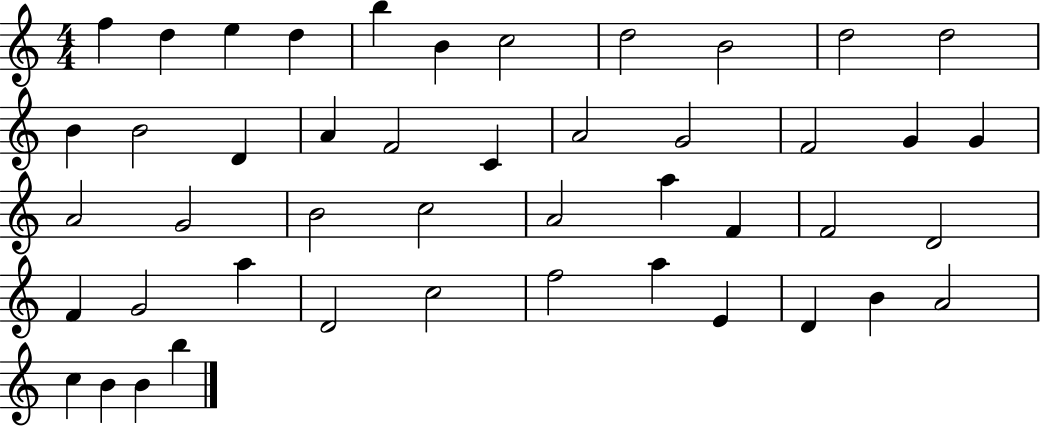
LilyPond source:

{
  \clef treble
  \numericTimeSignature
  \time 4/4
  \key c \major
  f''4 d''4 e''4 d''4 | b''4 b'4 c''2 | d''2 b'2 | d''2 d''2 | \break b'4 b'2 d'4 | a'4 f'2 c'4 | a'2 g'2 | f'2 g'4 g'4 | \break a'2 g'2 | b'2 c''2 | a'2 a''4 f'4 | f'2 d'2 | \break f'4 g'2 a''4 | d'2 c''2 | f''2 a''4 e'4 | d'4 b'4 a'2 | \break c''4 b'4 b'4 b''4 | \bar "|."
}